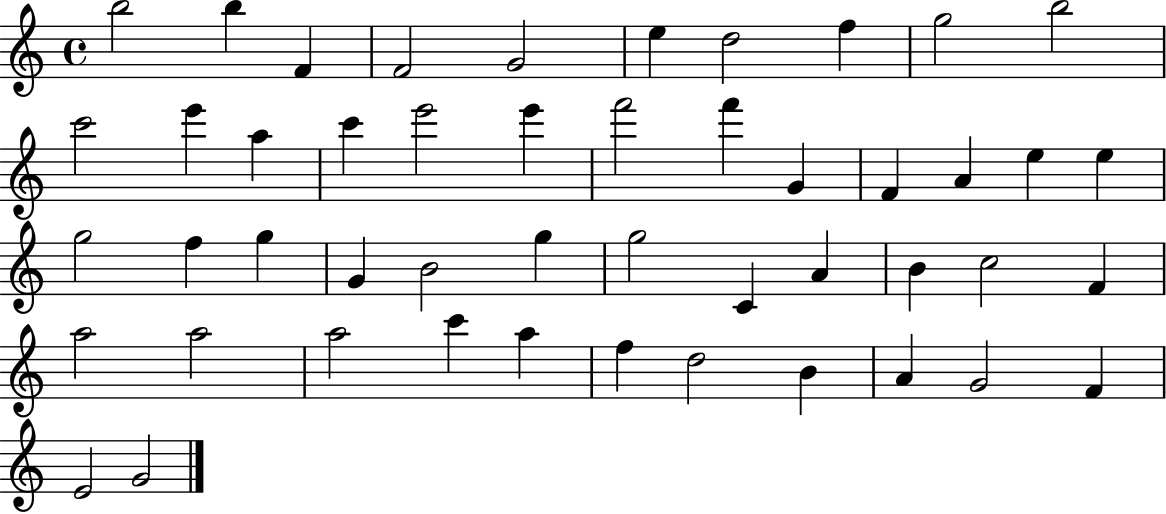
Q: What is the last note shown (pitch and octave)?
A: G4